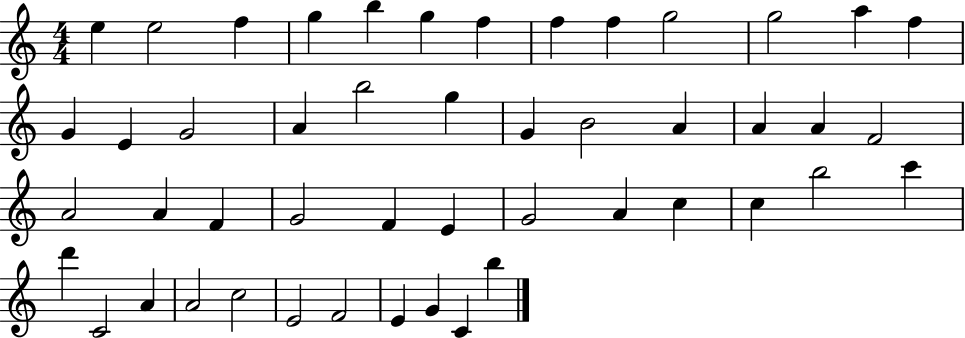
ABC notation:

X:1
T:
M:4/4
L:1/8
K:C
e2 e4 f2 | g2 b2 g2 f2 | f2 f2 g4 | g4 a2 f2 |
G2 E2 G4 | A2 b4 g2 | G2 B4 A2 | A2 A2 F4 |
A4 A2 F2 | G4 F2 E2 | G4 A2 c2 | c2 b4 c'2 |
d'2 C4 A2 | A4 c4 | E4 F4 | E2 G2 C2 b2 |]